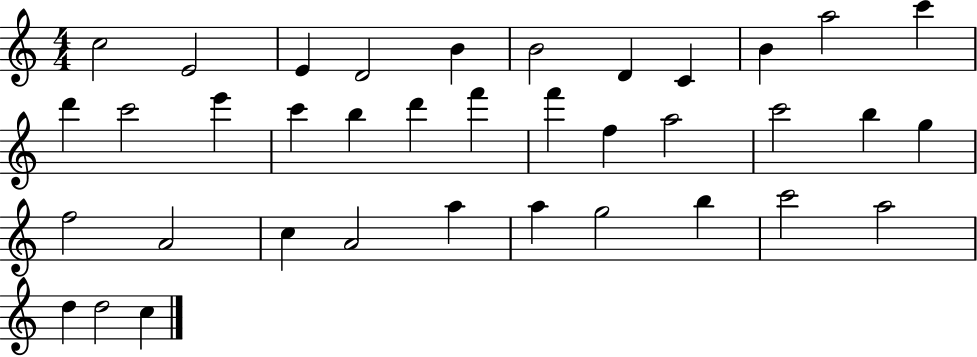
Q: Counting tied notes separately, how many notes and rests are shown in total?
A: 37